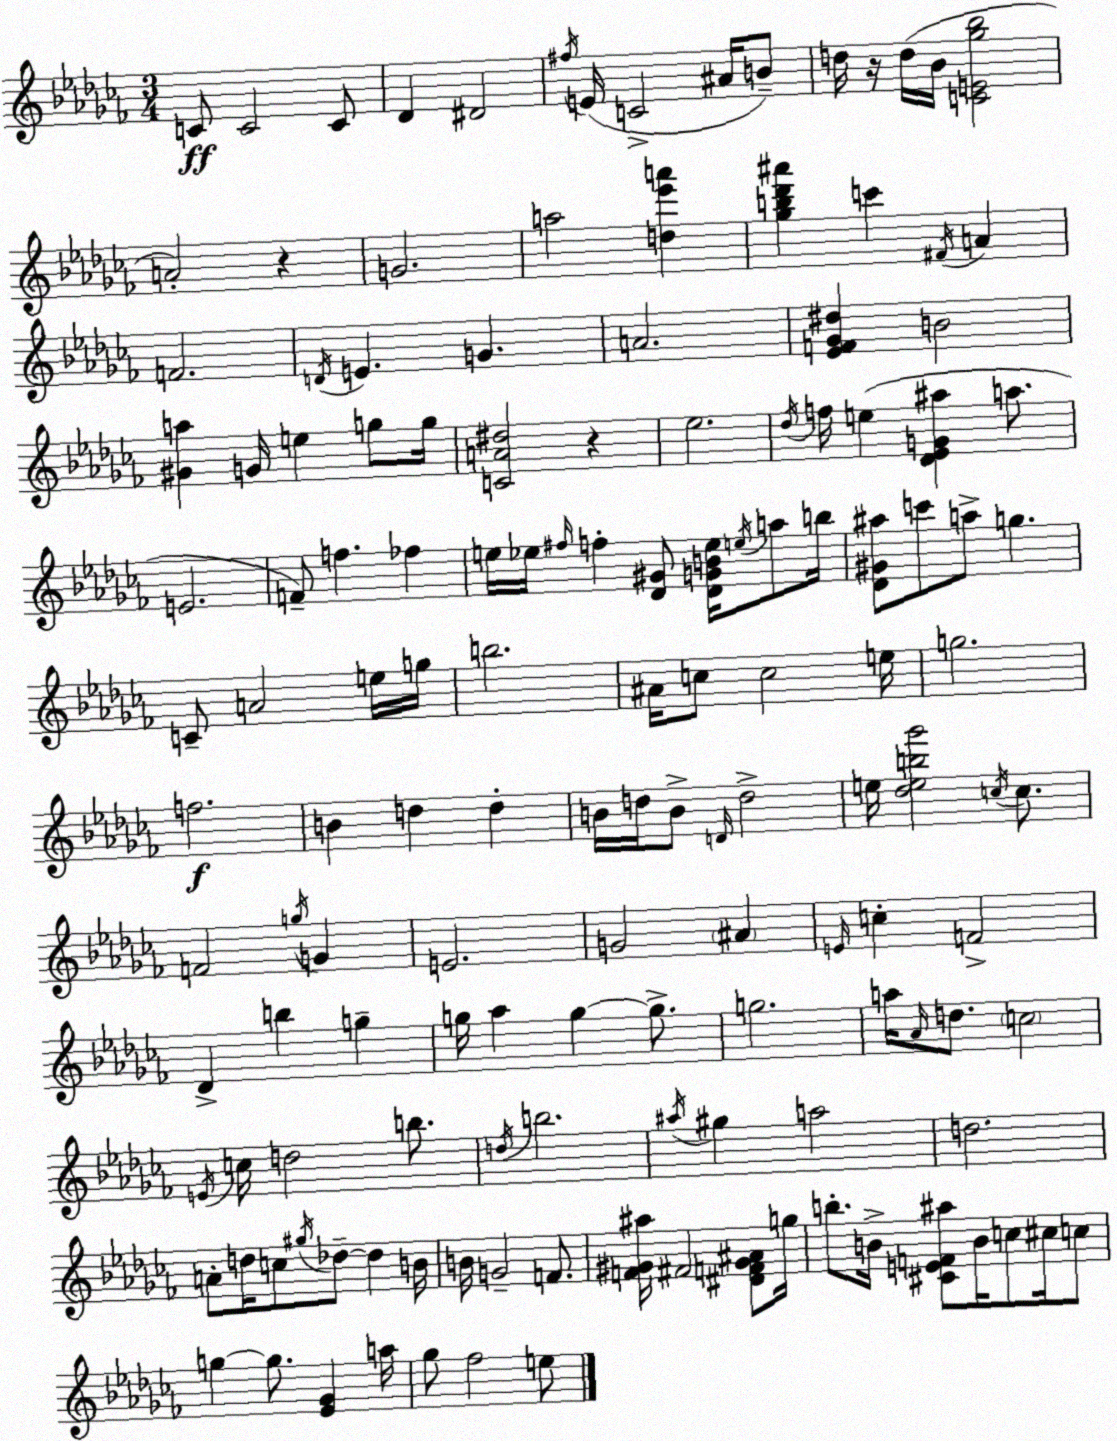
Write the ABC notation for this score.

X:1
T:
M:3/4
L:1/8
K:Abm
!ff!=C =C4 =C | D2 ^D4 | {/^f/2} (=E/2 !accent!=C4 ^A/2 !tenuto!=B) | =d/2 z/2 (=d/2 B/2 [=C=Egb]4 |
.=A4) z2 | =G6 | =a4 [=de'=a']2 | [g=bd'^a']2 =c'2 {/^F/2} =A2 |
=F6 | {/=D/2} =E3 =G3 | =A6 | [E=FG^d]2 =B4 |
[^G=a]2 =G/2 =e2 =g =g/2 | [=C=A^d]4 z2 | e6 | {/d/2} =f/2 (=e2 [D_E=G^a]2 =a3/2 |
=E6 | !tenuto!=F) =f3 _f2 | =e/2 _e/2 {^f/2} .=f2 [D^G] [D=G=B_e]/2 {/=e/2} =a =b/2 | [D^G^a] =c' !accent!=a =g3 |
!tenuto!=C =A4 =e/2 =g/2 | =b6 | ^A/2 =c =c4 =e/2 | =g6 |
!f!=f6 | =B2 =d2 .=d2 | =B/2 =d/2 !accent!=B {=D/2} !accent!=d4 | =e/2 [d=e=bg']4 {/=c/2} =c3/2 |
=F4 {/=g/2} =G2 | =E6 | =G4 ^A2 | {=E/2} .=c2 !accent!=F4 |
!accent!D2 =b2 !tenuto!=g2 | =g/2 a2 =g2- !accent!=g3/2 | =g6 | =a/2 {_A/2} =d3/2 =c4 |
{/=E/2} =c/2 =d4 =b3/2 | {/=d/2} =b6 | {/^a/2} ^g2 =a4 | =d6 |
.=A =d/2 =c {/^g/2} !tenuto!_d- _d2 =B/2 | =B/2 !tenuto!=G4 =F3/2 | [=F^G^a]/2 ^F4 [^D=F^G^A] =g/2 | .=b3/2 !accent!=B/2 [^C=E=F^a] =B/2 =c ^c/2 =c |
=g2- =g3/2 [E_G]2 =a/2 | g f4 =e |]